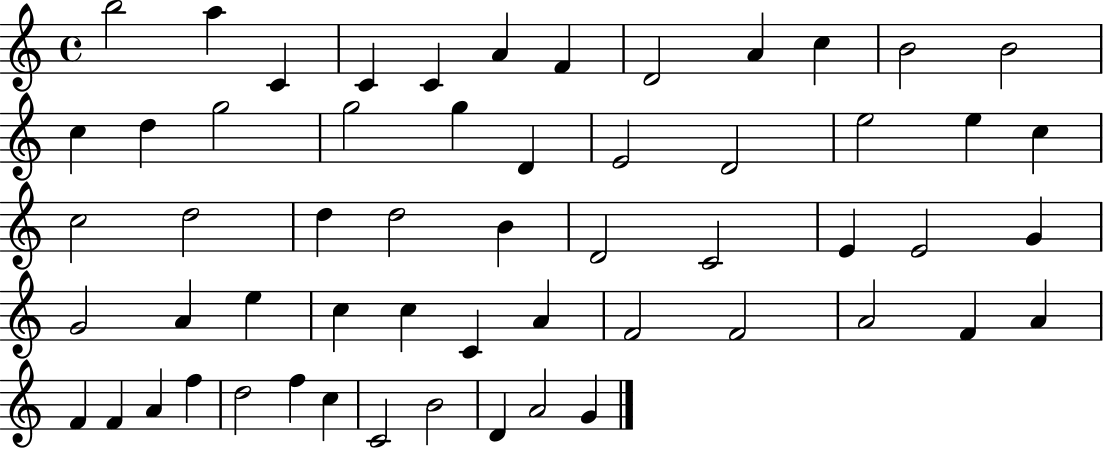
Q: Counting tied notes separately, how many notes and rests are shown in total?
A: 57